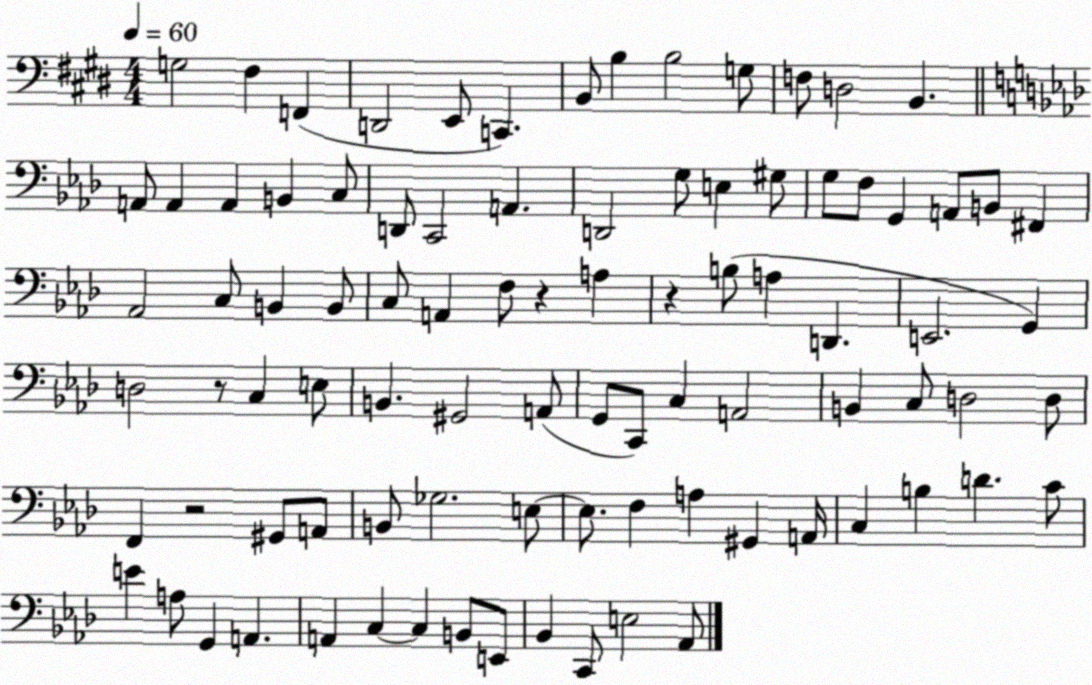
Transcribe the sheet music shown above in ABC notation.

X:1
T:
M:4/4
L:1/8
Q:1/4=60
K:E clef=bass
=G,4 F,2 (=F,,2 | =D,,4 E,, =C,,3) | B,, B,2 B,4 =G, | =F, =D,4 B,,3 ||
K:Ab clef=bass
=A,, =A,,2 =A,,2 =B,,2 C, | =D,, C,,4 =A,,3 | =D,,4 G, =E,2 ^G, | G, F, G,,2 =A,, =B,, ^F,,2 |
A,,4 C, =B,,2 =B,, | C, =A,,2 F, z2 =A,2 | z2 (=B, =A,2 =D,,3 | =E,,6 G,,2) |
=D,4 z C,2 =E, | =B,,3 ^G,,4 (=A,, | G,, C,,) C,2 =A,,4 | =B,,2 C, =D,4 =D, |
F,,2 z4 ^G,, =A,, | =B,, _G,6 =E,- | =E,3/2 F,2 =A,2 ^G,,2 =A,,/2 | C,2 =B,2 =D3 C |
=E2 =A, G,,2 =A,,3 | =A,,2 C,2- C,2 =B,, =E,, | B,,2 C,, =E,4 A,, |]